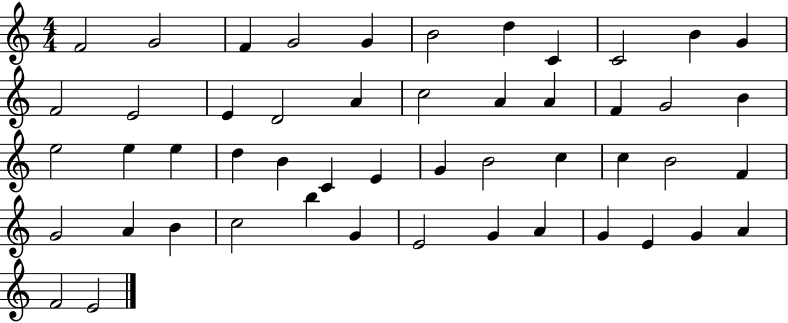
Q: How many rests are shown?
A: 0